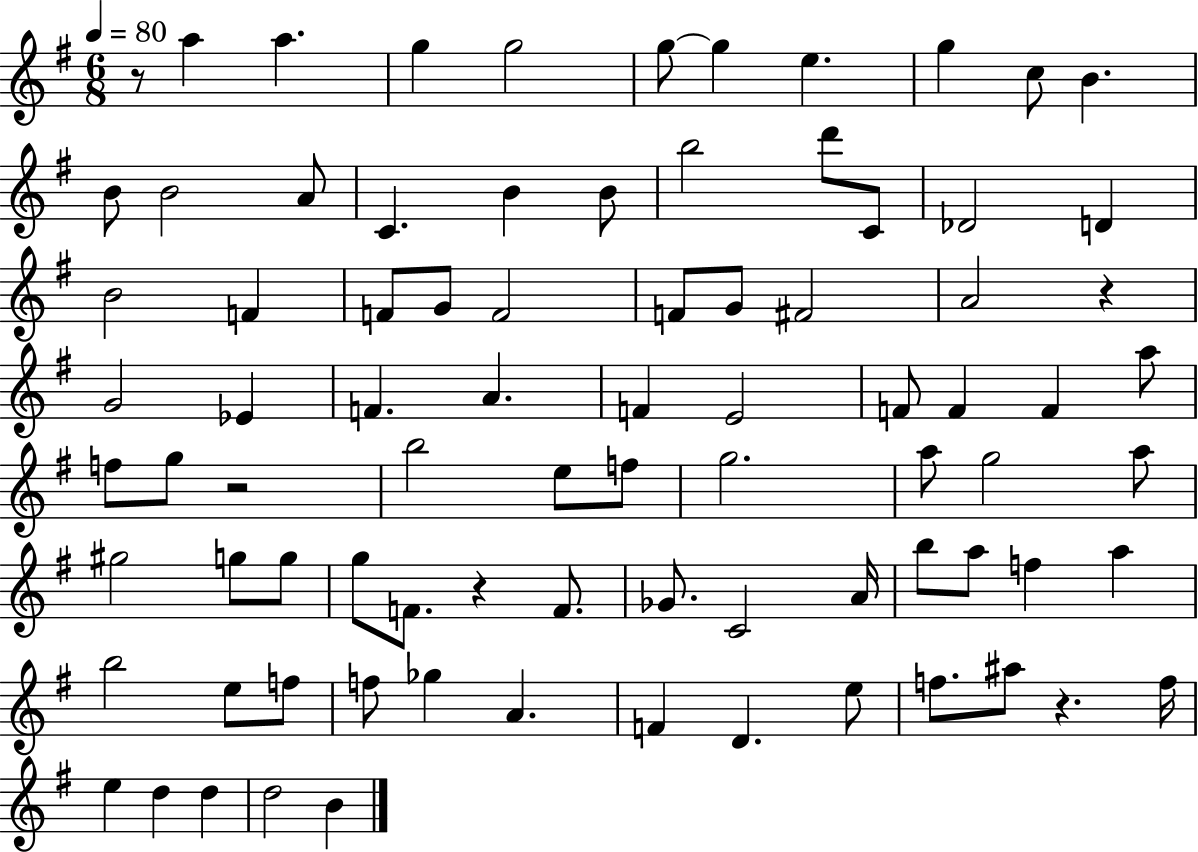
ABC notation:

X:1
T:
M:6/8
L:1/8
Q:1/4=80
K:G
z a2 a3 | g2 g4 | g- g2 e3 | g2 c B3 |
B B4 A | C3 B2 B | b4 d' C | _D4 =D2 |
B4 =F2 | =F G =F4 | =F G ^F4 | A4 z2 |
G4 _E2 | =F3 A3 | =F2 E4 | =F =F2 =F2 a |
=f g z4 | b4 e =f | g6 | a g4 a |
^g4 =g =g | g =F3/2 z2 =F3/2 | _G3/2 C4 A/2 | b a =f2 a2 |
b4 e =f | =f _g2 A3 | =F2 D3 e | =f3/2 ^a z3 =f/2 |
e2 d2 d2 | d4 B2 |]